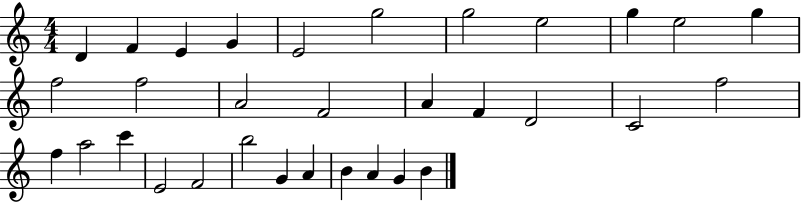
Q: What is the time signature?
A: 4/4